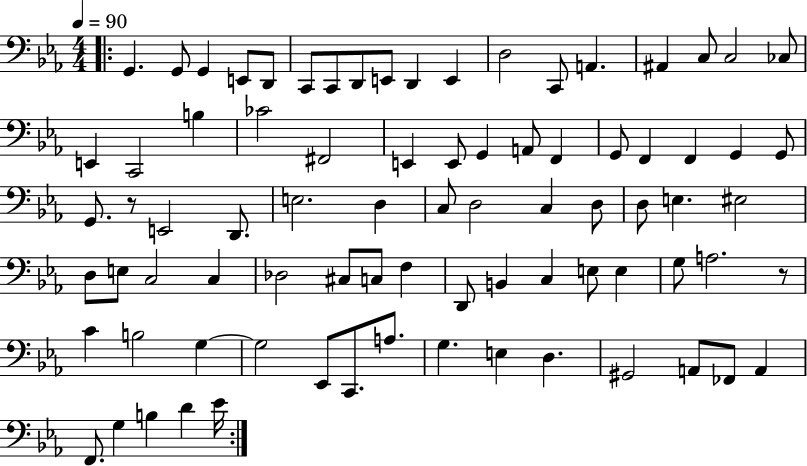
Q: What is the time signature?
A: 4/4